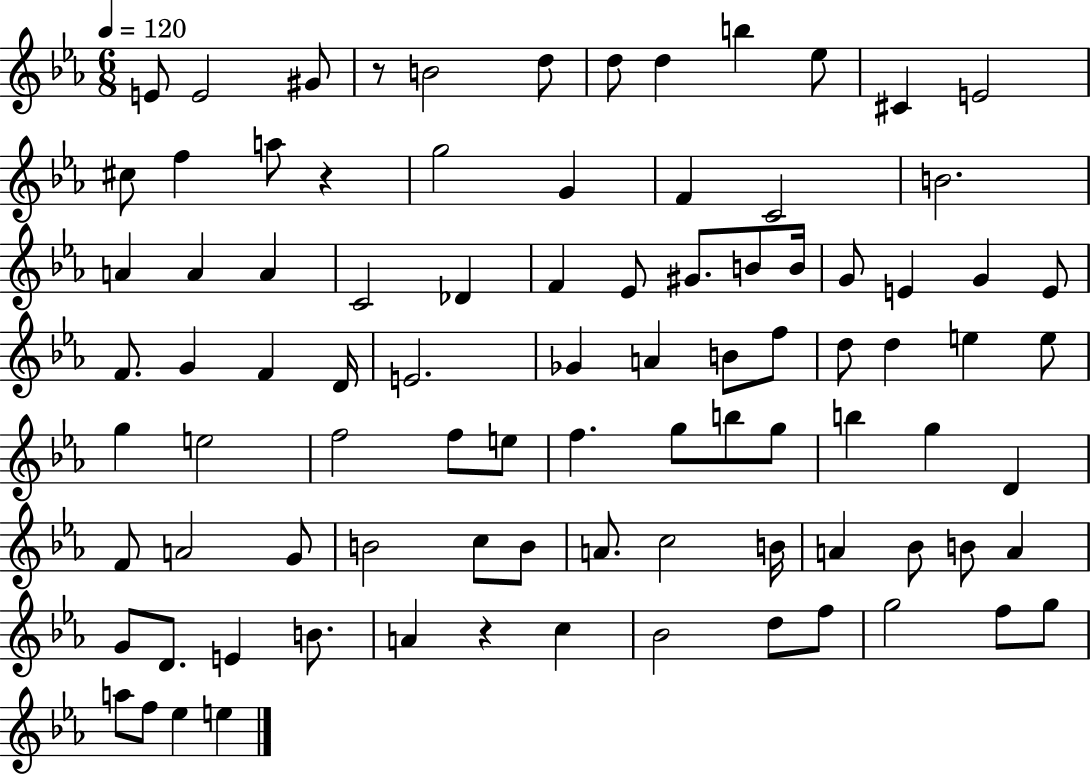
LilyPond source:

{
  \clef treble
  \numericTimeSignature
  \time 6/8
  \key ees \major
  \tempo 4 = 120
  e'8 e'2 gis'8 | r8 b'2 d''8 | d''8 d''4 b''4 ees''8 | cis'4 e'2 | \break cis''8 f''4 a''8 r4 | g''2 g'4 | f'4 c'2 | b'2. | \break a'4 a'4 a'4 | c'2 des'4 | f'4 ees'8 gis'8. b'8 b'16 | g'8 e'4 g'4 e'8 | \break f'8. g'4 f'4 d'16 | e'2. | ges'4 a'4 b'8 f''8 | d''8 d''4 e''4 e''8 | \break g''4 e''2 | f''2 f''8 e''8 | f''4. g''8 b''8 g''8 | b''4 g''4 d'4 | \break f'8 a'2 g'8 | b'2 c''8 b'8 | a'8. c''2 b'16 | a'4 bes'8 b'8 a'4 | \break g'8 d'8. e'4 b'8. | a'4 r4 c''4 | bes'2 d''8 f''8 | g''2 f''8 g''8 | \break a''8 f''8 ees''4 e''4 | \bar "|."
}